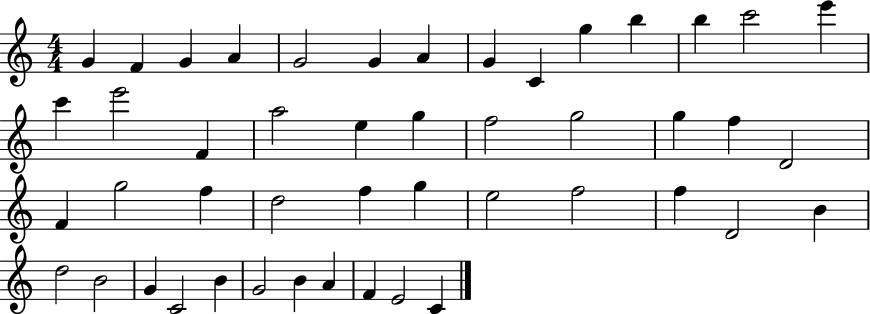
X:1
T:
M:4/4
L:1/8
K:C
G2 F2 G2 A2 | G4 G2 A2 | G2 C2 g2 b2 | b2 c'4 e'2 |
c'2 e'4 F2 | a4 e2 g2 | f4 g4 | g2 f2 D4 |
F2 g4 f2 | d4 f2 g2 | e4 f4 | f2 D4 B2 |
d4 B4 | G2 C4 B2 | G4 B2 A2 | F2 E4 C2 |]